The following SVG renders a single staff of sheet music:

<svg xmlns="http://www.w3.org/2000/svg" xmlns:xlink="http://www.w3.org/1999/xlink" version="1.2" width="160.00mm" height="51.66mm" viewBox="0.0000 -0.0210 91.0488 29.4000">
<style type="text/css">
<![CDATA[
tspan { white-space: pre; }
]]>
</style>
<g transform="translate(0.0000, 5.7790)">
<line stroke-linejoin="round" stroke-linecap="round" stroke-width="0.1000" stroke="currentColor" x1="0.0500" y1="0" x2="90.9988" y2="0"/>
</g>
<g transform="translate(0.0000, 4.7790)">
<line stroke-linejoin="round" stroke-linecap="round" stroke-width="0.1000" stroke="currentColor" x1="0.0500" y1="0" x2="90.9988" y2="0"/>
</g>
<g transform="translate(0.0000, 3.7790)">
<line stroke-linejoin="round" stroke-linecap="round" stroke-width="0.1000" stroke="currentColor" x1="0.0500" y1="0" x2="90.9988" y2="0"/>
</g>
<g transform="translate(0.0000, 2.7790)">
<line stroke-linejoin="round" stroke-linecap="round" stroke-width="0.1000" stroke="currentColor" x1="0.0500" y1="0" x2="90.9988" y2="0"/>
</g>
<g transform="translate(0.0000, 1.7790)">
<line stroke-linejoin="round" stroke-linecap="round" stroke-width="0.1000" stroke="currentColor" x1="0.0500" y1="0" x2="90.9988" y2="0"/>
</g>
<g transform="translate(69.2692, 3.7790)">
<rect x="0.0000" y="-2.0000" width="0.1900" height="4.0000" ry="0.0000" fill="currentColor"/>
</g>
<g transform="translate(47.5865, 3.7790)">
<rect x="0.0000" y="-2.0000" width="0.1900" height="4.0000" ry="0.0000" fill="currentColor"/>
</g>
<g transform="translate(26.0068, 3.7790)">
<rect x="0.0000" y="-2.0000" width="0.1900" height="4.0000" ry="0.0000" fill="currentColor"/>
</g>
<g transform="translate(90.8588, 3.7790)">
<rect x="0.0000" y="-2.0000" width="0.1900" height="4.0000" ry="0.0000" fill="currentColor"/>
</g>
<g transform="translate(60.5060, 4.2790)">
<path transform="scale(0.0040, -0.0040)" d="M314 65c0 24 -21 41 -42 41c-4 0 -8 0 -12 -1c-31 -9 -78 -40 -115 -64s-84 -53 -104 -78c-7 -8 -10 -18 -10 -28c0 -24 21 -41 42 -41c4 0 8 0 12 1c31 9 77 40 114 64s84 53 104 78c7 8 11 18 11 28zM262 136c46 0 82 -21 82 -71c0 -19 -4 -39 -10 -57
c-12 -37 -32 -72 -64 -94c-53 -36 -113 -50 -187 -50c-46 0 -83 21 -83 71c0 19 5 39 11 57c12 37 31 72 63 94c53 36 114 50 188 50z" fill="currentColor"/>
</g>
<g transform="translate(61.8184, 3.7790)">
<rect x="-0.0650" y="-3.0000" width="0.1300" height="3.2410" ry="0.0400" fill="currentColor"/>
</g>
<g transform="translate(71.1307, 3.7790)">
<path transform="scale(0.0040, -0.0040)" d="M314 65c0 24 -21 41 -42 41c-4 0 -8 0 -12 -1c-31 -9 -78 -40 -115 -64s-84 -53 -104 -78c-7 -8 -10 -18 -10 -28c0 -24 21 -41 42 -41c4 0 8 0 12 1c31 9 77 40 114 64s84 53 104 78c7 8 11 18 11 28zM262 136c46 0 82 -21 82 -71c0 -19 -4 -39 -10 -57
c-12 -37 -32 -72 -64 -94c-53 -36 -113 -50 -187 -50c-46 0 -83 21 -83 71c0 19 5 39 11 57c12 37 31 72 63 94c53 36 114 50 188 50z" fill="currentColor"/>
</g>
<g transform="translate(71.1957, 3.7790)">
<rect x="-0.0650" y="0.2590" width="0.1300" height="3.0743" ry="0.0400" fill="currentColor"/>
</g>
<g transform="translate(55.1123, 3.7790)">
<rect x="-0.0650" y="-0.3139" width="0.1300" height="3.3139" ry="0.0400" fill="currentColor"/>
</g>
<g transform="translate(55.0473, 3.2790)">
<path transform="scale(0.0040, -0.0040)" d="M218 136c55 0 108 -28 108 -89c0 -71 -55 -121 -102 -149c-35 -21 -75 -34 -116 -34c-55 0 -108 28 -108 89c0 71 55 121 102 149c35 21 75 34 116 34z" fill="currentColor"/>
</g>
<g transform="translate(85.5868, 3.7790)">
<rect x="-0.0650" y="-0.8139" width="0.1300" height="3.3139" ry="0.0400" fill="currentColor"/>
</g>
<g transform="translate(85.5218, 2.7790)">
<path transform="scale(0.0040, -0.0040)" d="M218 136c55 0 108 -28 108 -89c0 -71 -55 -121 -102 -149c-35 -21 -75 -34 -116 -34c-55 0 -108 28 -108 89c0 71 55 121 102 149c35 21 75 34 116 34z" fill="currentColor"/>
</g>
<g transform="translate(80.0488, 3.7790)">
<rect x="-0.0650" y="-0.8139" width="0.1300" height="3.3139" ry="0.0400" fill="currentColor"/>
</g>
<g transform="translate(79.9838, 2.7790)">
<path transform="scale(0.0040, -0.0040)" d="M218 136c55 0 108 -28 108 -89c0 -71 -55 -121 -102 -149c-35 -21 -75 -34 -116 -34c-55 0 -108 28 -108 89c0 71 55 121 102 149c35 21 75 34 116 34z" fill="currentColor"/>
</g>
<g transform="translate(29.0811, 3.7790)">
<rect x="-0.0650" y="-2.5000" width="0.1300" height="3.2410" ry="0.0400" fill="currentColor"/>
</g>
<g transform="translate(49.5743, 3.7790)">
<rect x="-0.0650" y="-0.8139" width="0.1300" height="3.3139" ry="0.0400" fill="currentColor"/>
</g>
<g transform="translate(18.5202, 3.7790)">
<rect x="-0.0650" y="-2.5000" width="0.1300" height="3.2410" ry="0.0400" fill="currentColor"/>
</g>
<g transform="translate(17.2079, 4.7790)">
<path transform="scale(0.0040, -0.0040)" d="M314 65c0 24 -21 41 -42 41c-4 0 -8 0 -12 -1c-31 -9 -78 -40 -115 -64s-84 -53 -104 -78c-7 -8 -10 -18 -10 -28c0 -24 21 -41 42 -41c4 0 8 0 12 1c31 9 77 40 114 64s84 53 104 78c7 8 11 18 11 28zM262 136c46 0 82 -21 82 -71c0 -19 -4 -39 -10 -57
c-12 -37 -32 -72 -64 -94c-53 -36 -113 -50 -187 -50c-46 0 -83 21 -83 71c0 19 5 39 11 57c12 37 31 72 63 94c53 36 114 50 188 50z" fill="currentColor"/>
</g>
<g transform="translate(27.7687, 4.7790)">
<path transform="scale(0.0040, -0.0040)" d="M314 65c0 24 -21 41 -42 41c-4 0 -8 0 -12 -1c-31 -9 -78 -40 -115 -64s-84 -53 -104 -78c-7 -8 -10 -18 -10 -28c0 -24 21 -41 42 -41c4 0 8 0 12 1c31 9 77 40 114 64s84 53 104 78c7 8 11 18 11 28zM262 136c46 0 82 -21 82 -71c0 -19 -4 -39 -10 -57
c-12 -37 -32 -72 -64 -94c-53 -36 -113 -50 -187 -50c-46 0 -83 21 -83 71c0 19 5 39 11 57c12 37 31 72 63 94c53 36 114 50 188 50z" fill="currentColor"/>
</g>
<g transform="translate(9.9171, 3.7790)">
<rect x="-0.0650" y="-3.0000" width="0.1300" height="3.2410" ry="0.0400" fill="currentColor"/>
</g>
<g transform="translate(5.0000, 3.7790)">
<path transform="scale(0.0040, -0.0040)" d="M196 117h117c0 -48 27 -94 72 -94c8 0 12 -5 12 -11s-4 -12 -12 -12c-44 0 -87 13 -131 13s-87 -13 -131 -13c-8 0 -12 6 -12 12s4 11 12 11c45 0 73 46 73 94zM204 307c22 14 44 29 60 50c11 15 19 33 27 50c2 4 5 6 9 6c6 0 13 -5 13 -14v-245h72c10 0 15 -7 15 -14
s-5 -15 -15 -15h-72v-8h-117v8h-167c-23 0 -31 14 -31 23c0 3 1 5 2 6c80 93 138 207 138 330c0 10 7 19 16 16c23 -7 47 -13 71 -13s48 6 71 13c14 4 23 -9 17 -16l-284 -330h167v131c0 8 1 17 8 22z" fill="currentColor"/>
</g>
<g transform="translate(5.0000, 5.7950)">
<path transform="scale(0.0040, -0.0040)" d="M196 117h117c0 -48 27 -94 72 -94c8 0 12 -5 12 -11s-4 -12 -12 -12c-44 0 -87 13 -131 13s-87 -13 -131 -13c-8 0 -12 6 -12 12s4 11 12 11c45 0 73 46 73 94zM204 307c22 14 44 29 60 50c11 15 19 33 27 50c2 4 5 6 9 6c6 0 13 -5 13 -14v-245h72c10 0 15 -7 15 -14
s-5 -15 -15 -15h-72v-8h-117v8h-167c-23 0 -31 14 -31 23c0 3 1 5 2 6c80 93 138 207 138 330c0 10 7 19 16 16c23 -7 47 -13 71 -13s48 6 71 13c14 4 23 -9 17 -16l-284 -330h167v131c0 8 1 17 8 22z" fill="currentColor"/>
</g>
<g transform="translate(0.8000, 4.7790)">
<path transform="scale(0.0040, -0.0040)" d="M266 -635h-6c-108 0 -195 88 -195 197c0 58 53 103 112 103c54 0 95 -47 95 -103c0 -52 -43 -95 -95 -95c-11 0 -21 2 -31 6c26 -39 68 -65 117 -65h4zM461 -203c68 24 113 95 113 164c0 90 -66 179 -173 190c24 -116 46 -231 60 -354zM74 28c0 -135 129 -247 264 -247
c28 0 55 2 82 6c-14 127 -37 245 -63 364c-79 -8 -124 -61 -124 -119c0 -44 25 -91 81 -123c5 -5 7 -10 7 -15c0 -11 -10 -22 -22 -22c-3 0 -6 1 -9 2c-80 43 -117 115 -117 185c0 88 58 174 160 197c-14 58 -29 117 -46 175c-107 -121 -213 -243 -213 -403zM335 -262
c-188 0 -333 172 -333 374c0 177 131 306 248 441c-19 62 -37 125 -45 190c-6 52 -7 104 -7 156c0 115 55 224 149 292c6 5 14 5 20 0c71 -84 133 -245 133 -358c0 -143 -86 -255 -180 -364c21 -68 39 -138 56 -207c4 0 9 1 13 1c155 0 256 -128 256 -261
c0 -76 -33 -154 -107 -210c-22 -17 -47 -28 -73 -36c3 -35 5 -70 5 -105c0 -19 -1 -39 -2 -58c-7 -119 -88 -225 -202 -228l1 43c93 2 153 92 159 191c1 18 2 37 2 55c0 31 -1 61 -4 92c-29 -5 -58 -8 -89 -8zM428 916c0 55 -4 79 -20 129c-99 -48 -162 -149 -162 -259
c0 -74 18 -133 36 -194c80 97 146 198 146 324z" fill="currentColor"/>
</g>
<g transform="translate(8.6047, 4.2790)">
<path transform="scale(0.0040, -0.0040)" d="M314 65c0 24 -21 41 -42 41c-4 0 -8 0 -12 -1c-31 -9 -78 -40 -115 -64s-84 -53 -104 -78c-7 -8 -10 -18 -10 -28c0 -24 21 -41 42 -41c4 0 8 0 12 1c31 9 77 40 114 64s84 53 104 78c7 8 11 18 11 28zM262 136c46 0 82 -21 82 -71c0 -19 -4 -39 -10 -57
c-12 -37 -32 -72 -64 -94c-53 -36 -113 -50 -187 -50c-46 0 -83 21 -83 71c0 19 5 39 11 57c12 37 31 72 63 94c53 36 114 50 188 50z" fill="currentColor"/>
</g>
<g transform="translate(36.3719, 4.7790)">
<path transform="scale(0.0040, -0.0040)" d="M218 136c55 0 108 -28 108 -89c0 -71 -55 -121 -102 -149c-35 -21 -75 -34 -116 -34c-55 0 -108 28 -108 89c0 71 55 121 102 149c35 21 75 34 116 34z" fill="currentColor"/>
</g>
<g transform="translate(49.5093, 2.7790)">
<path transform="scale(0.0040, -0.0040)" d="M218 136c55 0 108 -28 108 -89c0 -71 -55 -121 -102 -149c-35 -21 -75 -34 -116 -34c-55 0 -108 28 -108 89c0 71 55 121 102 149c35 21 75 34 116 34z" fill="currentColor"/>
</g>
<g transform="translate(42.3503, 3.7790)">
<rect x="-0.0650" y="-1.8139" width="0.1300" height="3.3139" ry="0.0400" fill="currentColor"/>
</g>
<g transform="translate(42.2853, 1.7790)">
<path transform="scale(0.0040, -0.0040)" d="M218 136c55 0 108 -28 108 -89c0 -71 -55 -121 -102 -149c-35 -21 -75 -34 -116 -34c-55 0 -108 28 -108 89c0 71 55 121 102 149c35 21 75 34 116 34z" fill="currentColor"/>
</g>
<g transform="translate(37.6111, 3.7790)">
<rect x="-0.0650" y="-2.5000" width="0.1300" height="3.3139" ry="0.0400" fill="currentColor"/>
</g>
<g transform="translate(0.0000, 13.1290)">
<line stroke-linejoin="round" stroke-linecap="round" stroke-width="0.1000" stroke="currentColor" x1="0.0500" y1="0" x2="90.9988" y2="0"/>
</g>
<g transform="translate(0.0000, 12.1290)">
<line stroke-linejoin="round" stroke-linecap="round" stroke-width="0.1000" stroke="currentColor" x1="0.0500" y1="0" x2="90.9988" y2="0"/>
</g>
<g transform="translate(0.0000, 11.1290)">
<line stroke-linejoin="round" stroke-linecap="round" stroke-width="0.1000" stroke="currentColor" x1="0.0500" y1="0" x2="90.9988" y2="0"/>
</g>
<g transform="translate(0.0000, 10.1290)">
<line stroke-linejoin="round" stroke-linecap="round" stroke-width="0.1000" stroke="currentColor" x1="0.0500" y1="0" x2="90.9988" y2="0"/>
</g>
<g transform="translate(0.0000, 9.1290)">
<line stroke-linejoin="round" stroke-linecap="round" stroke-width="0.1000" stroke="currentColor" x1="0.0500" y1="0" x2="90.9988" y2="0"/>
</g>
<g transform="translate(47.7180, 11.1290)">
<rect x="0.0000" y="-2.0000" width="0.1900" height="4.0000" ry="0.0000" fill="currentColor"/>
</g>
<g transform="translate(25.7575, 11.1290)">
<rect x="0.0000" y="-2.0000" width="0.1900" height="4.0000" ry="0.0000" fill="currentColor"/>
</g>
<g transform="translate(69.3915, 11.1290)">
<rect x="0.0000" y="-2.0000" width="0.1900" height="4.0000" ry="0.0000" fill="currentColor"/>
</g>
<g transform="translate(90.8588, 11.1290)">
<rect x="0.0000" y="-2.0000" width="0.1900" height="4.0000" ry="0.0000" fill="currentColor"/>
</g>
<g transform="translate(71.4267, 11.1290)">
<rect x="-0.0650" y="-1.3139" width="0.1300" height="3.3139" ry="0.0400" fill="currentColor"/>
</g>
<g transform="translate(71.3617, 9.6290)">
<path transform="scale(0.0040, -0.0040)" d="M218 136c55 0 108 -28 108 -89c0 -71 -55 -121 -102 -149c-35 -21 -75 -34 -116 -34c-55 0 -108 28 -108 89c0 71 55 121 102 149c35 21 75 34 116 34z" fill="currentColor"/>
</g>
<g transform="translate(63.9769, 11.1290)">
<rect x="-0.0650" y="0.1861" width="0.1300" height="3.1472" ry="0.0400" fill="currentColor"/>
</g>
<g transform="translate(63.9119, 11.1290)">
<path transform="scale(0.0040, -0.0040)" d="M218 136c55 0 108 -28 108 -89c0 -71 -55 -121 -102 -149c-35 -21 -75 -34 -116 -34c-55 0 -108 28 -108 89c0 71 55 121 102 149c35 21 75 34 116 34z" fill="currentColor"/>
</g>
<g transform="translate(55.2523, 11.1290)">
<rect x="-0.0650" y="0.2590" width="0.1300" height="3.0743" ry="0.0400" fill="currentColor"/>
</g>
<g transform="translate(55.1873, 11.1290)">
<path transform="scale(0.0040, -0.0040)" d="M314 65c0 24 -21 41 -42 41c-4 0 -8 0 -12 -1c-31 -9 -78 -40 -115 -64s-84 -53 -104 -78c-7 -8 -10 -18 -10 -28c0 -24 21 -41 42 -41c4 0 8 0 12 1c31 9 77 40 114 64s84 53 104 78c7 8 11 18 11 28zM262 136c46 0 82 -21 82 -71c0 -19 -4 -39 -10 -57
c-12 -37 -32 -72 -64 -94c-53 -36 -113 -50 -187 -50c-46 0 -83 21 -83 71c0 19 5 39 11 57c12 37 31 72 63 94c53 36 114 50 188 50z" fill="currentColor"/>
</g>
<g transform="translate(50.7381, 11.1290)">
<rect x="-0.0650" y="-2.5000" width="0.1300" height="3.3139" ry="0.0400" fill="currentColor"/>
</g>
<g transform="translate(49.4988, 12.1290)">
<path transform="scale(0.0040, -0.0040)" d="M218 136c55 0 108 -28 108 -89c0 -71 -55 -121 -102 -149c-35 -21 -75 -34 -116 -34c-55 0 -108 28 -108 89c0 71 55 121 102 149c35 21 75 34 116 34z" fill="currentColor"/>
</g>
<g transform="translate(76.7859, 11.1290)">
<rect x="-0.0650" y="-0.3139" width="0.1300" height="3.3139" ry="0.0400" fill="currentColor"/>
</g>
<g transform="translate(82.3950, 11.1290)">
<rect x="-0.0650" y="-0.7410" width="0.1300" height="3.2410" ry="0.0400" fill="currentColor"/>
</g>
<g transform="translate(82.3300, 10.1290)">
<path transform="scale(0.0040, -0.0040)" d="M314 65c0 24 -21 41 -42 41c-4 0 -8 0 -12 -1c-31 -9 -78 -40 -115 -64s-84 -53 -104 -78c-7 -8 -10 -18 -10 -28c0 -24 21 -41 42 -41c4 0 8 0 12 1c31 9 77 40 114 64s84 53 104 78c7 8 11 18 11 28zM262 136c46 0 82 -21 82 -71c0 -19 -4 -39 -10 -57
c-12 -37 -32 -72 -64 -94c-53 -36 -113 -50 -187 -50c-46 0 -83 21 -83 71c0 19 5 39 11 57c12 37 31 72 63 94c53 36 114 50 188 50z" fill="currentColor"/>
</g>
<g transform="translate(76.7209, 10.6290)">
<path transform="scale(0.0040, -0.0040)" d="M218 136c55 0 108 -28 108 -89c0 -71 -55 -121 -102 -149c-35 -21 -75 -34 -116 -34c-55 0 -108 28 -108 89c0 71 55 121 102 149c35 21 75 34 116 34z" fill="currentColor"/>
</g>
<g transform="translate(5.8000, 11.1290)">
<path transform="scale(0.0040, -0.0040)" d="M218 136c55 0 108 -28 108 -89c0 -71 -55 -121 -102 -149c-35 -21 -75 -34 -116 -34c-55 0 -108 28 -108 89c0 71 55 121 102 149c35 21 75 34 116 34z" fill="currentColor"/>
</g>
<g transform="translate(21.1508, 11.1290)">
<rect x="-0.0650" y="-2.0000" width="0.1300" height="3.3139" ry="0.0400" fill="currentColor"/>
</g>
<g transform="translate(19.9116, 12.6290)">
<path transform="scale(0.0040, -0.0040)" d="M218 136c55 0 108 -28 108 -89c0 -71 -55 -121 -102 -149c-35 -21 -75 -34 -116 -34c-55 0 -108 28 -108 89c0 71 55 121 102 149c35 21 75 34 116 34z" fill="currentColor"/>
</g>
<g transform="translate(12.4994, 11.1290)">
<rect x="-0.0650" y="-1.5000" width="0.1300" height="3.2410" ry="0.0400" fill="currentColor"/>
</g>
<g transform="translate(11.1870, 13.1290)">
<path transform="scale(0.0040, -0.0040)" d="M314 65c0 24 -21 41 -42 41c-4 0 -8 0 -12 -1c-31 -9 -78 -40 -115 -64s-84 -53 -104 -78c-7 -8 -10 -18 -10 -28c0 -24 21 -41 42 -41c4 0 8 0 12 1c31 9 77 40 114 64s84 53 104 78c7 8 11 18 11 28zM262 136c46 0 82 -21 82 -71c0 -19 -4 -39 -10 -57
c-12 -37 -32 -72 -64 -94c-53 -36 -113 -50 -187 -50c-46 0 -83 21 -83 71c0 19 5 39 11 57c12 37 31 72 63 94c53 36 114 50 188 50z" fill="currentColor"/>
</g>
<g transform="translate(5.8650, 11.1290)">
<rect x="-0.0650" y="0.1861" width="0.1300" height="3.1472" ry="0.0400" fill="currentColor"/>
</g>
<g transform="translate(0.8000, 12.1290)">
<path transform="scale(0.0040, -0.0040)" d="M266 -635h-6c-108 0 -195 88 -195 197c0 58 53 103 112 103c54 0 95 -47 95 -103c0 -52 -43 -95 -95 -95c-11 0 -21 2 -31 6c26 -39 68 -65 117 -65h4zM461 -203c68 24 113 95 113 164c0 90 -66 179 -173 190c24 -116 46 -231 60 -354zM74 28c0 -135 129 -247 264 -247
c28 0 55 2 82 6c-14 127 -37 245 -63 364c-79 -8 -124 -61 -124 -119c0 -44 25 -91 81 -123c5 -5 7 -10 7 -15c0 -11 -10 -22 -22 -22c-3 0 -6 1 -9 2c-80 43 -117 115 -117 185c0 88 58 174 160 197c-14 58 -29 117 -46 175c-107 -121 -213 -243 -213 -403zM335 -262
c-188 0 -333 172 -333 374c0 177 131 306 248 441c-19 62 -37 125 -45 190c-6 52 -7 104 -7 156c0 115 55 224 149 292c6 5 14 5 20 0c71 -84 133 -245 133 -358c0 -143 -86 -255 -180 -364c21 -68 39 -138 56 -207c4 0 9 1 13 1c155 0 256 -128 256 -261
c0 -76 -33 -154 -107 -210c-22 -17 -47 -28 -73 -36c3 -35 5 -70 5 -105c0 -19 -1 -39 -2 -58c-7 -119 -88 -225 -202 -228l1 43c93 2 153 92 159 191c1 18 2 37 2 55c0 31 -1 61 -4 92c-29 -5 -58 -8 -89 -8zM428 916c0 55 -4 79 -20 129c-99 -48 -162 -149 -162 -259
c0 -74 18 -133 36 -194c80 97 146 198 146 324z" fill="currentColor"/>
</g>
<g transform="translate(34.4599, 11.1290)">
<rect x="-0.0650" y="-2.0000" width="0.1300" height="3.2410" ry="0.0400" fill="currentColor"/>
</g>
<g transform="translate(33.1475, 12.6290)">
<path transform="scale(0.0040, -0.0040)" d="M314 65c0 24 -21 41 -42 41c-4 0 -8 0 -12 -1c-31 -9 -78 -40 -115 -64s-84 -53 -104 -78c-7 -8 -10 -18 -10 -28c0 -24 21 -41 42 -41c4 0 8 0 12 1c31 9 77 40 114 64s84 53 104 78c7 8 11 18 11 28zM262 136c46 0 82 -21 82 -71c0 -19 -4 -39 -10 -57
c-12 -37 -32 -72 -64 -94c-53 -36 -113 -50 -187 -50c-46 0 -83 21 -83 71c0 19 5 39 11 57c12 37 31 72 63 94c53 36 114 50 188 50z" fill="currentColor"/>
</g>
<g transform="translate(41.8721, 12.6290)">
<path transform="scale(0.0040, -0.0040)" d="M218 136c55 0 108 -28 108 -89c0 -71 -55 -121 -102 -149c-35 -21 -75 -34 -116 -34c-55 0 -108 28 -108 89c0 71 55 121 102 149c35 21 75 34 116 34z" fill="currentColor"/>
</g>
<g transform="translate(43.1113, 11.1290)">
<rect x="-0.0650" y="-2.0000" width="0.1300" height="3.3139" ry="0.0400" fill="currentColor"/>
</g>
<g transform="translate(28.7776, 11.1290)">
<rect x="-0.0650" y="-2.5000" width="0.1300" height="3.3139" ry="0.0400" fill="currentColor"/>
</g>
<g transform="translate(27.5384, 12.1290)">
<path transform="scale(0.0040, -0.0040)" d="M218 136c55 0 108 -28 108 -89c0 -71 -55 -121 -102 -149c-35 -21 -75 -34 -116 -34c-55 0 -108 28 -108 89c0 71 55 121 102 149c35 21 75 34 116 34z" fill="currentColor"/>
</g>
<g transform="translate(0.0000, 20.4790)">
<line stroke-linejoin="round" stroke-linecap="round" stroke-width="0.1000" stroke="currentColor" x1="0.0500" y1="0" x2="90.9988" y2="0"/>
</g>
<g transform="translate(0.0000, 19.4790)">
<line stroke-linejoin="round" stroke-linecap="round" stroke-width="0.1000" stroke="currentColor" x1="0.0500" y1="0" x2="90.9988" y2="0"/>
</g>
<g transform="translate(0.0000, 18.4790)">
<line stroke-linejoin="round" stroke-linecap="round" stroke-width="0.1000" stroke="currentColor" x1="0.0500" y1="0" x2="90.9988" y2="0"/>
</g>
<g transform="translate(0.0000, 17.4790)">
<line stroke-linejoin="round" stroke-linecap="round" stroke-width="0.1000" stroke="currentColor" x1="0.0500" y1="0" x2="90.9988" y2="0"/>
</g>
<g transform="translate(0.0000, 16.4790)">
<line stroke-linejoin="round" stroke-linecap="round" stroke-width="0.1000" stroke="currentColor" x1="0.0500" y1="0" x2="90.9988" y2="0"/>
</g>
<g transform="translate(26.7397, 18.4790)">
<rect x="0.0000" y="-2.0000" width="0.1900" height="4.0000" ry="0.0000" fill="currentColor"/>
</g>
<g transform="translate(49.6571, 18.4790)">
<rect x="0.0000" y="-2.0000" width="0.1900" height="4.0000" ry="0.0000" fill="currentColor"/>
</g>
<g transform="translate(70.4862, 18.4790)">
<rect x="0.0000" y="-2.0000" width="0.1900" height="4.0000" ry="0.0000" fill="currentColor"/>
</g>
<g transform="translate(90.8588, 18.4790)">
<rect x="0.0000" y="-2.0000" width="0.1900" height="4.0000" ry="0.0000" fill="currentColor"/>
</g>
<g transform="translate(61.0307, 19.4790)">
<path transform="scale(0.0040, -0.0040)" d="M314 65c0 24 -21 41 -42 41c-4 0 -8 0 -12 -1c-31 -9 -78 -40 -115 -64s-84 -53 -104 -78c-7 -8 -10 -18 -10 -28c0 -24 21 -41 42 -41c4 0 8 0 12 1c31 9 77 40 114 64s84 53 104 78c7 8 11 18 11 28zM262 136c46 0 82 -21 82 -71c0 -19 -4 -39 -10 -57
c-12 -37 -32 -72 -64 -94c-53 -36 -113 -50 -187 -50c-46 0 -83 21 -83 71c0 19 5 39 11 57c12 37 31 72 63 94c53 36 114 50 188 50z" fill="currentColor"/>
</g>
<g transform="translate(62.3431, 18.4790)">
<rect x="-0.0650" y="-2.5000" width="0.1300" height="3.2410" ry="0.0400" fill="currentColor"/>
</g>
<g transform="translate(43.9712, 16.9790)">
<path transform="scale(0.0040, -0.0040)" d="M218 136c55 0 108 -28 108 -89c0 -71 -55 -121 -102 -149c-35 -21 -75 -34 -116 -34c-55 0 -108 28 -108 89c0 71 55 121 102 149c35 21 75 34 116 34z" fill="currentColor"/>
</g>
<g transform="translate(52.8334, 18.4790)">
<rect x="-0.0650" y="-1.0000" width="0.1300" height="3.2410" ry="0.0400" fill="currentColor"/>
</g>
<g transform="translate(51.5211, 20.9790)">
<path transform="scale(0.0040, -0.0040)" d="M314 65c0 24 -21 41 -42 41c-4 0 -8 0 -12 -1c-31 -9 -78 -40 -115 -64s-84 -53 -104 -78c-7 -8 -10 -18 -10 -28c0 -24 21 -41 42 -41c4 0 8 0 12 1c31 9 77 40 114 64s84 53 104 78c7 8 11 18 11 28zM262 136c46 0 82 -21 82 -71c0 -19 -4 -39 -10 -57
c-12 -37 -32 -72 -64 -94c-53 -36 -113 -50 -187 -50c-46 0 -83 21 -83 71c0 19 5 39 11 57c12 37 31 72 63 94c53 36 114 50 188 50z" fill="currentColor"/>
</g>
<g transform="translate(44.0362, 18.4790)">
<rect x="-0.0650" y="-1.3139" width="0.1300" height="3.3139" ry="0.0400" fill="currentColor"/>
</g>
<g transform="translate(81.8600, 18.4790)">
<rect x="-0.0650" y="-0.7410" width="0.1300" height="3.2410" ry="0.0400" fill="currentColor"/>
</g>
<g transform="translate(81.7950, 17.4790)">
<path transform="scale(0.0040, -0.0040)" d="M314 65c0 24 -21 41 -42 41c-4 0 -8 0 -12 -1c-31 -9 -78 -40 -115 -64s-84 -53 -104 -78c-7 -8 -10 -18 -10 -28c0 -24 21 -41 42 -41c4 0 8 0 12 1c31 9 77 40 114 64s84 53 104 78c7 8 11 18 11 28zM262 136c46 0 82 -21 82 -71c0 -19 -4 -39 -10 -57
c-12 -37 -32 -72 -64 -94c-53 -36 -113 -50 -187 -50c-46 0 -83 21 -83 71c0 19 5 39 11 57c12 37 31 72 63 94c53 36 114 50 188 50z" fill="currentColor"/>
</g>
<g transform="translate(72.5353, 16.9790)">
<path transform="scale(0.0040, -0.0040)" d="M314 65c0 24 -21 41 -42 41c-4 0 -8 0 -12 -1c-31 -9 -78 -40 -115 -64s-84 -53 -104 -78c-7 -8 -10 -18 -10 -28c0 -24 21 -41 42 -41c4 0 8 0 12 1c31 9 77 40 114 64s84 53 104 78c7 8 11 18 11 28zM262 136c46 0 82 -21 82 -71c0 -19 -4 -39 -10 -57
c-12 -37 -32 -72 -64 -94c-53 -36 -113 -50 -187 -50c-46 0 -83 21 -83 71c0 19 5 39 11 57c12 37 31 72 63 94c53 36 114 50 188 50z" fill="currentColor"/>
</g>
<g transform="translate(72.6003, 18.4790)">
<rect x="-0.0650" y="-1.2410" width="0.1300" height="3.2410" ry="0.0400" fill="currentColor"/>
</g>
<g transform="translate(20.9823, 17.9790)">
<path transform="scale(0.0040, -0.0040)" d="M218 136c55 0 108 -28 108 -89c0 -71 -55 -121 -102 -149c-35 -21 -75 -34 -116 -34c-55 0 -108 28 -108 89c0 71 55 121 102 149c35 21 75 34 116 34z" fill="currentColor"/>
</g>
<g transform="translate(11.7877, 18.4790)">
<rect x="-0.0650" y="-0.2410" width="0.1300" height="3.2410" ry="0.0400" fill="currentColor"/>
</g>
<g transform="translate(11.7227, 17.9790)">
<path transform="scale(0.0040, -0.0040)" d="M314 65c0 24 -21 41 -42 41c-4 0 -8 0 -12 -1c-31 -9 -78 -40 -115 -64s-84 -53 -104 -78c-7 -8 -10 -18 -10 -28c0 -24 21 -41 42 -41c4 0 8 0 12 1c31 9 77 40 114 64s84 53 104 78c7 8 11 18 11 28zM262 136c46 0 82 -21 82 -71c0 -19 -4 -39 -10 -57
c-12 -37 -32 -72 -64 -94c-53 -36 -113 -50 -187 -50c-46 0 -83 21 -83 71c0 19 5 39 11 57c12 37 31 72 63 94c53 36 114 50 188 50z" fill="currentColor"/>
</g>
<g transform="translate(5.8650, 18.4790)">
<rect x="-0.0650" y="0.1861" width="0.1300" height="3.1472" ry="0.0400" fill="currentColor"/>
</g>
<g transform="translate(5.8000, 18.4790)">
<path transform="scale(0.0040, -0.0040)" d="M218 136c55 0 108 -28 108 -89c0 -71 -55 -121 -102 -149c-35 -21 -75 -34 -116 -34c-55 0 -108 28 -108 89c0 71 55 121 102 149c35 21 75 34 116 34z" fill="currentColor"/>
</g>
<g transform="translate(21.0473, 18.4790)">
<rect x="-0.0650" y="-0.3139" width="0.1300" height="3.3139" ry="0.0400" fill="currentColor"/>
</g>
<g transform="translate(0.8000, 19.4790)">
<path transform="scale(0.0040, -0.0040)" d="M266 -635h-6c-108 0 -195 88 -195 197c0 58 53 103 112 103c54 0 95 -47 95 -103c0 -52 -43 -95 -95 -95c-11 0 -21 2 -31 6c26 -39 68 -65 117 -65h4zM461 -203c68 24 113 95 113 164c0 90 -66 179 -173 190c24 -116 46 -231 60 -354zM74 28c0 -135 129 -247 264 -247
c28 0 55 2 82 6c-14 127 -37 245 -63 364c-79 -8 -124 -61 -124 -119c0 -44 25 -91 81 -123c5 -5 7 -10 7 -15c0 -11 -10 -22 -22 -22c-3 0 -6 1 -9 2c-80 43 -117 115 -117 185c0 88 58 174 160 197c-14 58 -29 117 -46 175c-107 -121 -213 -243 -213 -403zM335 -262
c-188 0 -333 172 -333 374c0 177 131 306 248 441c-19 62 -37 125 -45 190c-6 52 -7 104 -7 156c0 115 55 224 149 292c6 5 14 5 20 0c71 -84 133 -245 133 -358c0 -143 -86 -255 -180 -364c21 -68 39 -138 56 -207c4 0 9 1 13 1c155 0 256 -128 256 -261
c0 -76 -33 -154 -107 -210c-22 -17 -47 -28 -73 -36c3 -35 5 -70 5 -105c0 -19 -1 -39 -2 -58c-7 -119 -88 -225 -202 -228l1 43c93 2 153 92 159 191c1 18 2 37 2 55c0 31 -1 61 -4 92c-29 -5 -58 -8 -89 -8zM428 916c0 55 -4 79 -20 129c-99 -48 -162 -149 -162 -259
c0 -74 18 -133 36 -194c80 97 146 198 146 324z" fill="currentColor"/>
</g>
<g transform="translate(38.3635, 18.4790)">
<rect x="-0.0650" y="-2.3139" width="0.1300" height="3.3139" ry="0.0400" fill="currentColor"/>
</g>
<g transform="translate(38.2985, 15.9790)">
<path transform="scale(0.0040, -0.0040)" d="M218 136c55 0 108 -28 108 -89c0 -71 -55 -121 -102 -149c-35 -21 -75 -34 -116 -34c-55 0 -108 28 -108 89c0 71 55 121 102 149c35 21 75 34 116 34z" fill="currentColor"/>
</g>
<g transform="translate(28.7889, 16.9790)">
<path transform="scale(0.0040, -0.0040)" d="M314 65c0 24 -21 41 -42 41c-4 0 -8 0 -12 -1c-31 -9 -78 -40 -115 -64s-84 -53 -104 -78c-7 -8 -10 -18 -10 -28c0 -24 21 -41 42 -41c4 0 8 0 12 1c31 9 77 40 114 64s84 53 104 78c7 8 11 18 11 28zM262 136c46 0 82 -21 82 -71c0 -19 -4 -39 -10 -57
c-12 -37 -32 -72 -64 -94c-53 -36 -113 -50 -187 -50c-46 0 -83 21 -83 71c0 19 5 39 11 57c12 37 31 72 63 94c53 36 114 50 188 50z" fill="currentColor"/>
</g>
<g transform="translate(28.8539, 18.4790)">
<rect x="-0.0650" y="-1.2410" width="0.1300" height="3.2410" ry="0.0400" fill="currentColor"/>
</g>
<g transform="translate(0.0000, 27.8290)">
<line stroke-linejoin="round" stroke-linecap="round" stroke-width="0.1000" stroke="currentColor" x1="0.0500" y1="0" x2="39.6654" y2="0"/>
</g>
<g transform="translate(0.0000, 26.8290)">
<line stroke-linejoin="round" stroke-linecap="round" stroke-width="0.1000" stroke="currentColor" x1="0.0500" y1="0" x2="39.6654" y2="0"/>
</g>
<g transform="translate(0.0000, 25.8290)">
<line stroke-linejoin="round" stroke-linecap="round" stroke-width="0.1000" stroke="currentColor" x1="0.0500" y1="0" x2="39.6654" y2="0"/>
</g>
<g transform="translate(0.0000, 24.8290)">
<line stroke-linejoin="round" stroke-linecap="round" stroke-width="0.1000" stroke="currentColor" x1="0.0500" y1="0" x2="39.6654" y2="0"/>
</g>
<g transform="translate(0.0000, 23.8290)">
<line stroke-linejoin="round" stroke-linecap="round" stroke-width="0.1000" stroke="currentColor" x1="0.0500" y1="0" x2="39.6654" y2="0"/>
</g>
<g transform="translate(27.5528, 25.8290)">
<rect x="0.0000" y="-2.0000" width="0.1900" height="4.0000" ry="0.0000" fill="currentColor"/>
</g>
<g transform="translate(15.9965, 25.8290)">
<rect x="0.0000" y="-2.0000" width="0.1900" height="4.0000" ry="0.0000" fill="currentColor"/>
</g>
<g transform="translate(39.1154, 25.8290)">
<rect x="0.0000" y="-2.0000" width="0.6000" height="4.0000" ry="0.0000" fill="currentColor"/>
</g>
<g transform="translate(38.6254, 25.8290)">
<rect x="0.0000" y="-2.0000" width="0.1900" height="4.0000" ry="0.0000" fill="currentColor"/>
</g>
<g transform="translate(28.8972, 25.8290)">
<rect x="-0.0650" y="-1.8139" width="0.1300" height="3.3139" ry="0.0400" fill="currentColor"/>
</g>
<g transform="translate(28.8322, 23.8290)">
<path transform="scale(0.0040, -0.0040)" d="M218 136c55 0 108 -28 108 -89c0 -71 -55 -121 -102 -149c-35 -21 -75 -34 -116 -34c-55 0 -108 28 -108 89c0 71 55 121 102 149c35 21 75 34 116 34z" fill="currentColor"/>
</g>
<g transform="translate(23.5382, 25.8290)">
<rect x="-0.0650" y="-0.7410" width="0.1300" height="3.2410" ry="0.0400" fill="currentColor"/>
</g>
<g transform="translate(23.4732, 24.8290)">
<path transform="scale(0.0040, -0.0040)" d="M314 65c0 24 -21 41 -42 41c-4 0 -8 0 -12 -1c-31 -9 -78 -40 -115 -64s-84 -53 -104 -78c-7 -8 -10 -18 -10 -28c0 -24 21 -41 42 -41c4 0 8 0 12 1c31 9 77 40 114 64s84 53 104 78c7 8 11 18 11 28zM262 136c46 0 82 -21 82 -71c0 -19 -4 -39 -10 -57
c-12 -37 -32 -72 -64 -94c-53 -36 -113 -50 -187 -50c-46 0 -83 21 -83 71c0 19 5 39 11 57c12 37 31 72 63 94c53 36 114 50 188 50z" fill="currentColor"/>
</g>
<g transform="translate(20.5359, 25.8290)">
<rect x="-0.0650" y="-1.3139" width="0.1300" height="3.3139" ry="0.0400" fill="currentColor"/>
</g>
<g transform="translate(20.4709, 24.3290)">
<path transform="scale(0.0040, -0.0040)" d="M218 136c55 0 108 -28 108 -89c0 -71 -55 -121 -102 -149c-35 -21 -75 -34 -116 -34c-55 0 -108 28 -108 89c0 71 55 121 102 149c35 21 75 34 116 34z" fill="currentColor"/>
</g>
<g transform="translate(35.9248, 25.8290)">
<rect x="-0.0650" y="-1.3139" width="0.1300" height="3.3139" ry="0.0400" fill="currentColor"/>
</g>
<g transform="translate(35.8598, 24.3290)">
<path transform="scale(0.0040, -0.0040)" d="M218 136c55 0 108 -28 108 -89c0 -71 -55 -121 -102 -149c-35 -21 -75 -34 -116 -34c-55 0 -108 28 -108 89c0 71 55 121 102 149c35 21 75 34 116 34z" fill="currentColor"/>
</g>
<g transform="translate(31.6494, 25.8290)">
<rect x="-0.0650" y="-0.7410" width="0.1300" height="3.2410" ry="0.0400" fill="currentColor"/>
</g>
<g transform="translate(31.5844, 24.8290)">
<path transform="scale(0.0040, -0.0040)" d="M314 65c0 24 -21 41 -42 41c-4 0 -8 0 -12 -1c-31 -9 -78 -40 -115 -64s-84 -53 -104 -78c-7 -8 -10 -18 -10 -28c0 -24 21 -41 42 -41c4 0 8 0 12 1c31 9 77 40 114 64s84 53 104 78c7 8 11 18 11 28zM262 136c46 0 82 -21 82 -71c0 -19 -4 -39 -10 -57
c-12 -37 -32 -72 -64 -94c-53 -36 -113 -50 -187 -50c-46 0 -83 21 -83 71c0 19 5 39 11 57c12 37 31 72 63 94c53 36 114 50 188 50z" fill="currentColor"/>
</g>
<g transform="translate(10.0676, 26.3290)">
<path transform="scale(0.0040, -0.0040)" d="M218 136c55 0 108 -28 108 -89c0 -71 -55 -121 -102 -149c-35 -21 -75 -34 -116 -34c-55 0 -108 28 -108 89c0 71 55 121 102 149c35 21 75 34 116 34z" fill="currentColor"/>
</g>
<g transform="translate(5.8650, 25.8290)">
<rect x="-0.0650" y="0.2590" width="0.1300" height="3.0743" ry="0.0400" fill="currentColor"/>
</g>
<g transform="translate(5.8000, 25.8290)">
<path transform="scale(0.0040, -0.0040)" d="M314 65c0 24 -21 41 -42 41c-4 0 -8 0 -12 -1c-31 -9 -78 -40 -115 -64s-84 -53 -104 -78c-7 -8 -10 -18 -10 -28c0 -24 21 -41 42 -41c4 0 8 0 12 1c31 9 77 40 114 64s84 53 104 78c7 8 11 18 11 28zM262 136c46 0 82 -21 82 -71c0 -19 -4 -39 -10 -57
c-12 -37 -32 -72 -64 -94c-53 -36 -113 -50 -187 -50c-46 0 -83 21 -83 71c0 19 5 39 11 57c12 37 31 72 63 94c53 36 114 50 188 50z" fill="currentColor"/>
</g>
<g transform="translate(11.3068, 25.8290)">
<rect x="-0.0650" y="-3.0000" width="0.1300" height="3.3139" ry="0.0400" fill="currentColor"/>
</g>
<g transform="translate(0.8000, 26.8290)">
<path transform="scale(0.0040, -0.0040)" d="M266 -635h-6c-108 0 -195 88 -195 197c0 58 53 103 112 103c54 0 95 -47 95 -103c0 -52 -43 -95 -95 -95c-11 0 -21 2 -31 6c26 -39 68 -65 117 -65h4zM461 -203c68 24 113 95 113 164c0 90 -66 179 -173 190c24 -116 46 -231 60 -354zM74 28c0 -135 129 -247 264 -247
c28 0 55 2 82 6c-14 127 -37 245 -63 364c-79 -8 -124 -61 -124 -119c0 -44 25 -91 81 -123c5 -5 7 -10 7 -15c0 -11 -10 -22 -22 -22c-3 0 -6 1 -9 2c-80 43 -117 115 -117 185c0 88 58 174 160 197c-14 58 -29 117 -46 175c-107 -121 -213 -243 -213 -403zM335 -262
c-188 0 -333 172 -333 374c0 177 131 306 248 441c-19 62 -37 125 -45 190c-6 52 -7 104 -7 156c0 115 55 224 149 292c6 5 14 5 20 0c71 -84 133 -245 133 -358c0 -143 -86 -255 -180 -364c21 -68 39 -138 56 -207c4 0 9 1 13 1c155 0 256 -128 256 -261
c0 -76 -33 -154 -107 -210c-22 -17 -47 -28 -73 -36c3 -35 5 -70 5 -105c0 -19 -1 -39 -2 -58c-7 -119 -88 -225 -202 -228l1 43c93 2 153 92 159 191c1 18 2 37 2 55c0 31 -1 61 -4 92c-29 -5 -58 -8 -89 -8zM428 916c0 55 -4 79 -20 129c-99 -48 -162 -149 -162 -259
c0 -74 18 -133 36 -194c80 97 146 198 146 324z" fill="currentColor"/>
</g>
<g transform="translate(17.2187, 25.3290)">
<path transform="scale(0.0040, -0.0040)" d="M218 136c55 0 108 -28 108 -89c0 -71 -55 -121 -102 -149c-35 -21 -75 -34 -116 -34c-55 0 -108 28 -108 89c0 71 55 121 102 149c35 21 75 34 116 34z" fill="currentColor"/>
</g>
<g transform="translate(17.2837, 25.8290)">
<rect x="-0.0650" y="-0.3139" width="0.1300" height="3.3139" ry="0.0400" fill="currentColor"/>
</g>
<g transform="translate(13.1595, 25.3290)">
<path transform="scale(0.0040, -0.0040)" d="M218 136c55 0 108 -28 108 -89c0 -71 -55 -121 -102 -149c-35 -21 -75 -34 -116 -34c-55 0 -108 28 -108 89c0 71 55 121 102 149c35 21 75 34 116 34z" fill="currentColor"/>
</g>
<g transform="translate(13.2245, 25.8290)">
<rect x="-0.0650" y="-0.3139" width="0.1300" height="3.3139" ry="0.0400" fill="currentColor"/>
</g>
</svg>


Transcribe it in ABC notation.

X:1
T:
M:4/4
L:1/8
K:C
A4 G4 | G4 G2 f2 | d2 c2 A4 | B4 d2 d2 |
B2 E4 F2 | G2 F4 F2 | G2 B4 B2 | e2 c2 d4 |
B2 c4 c2 | e4 g2 e2 | D4 G4 | e4 d4 |
B4 A2 c2 | c2 e2 d4 | f2 d4 e2 |]